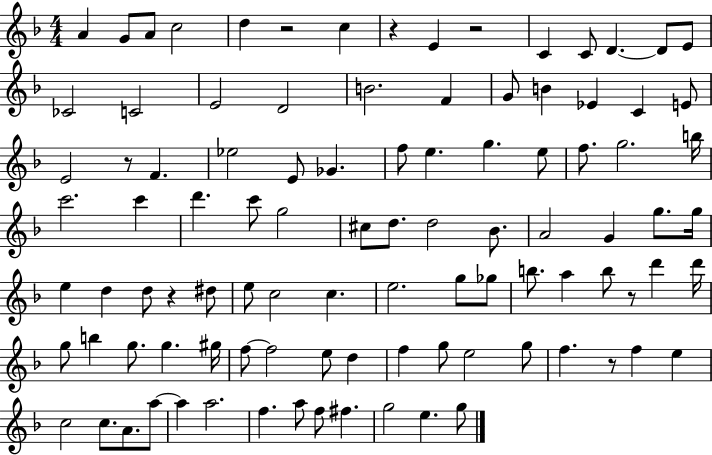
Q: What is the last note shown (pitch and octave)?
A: G5